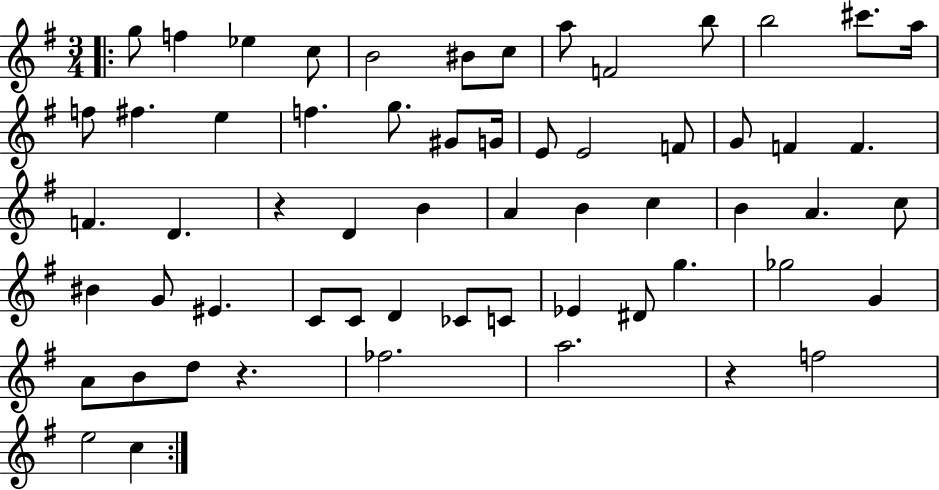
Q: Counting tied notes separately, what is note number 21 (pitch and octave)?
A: E4